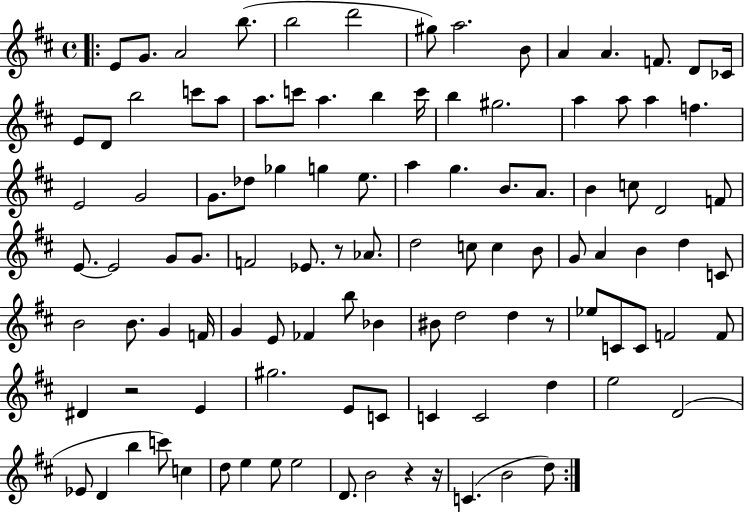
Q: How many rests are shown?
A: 5